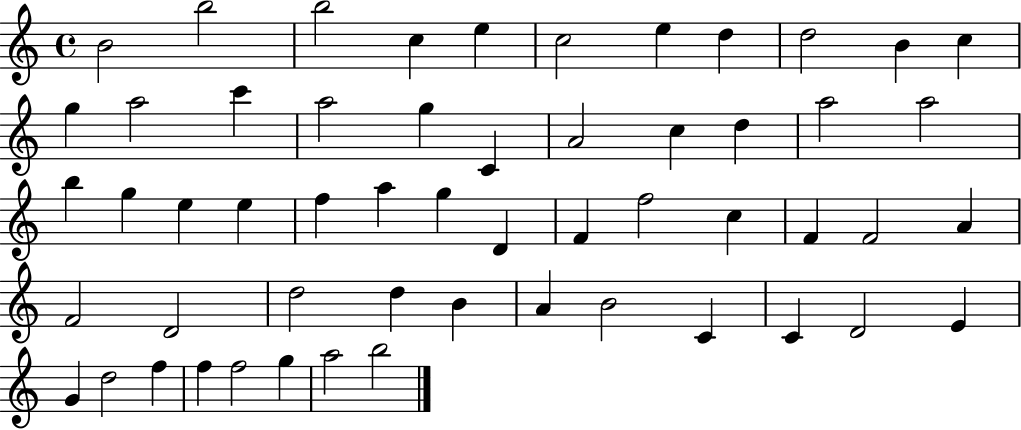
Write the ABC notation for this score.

X:1
T:
M:C
L:1/8
K:C
B4 b4 | b4 c2 e2 | c4 e2 d2 | d4 B2 c2 |
g2 a4 c'2 | a4 g2 C2 | A4 c2 d2 | a4 a4 |
b2 g2 e2 e2 | f2 a2 g2 D2 | F2 f4 c2 | F2 F4 A2 |
F4 D4 | d4 d2 B2 | A2 B4 C2 | C2 D4 E2 |
G2 d4 f2 | f2 f4 g2 | a4 b4 |]